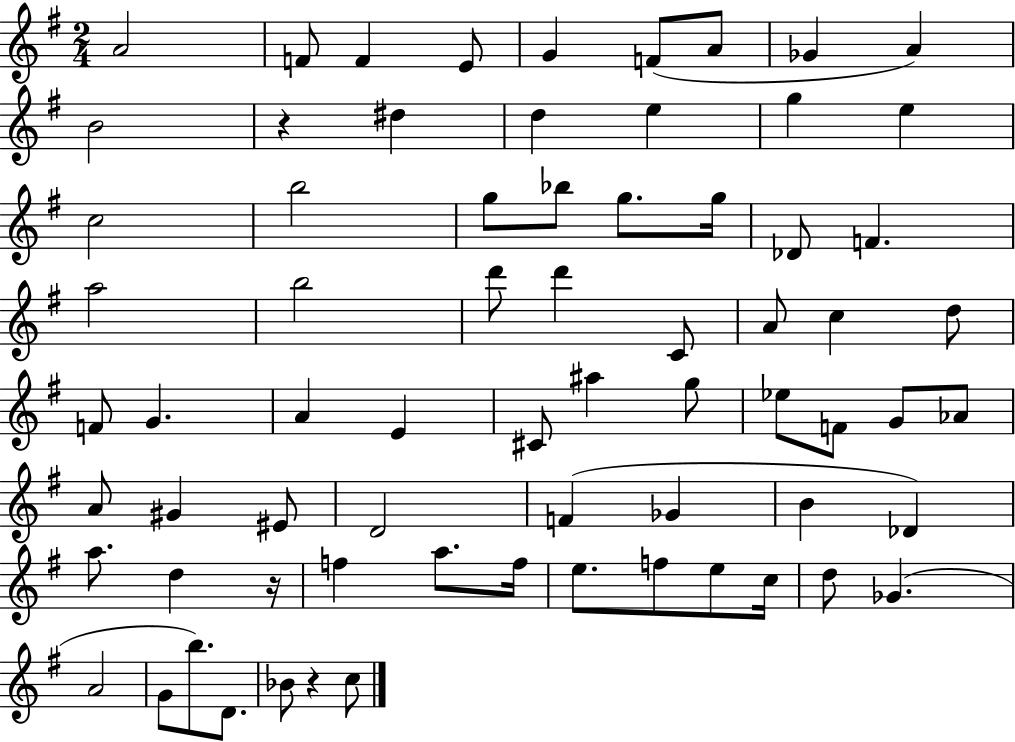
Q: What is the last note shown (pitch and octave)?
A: C5